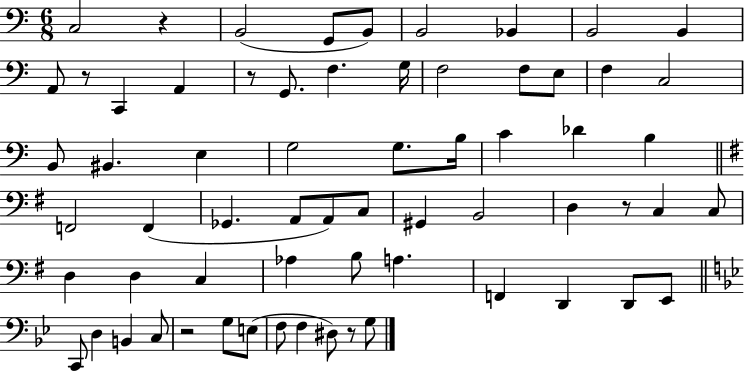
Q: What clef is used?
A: bass